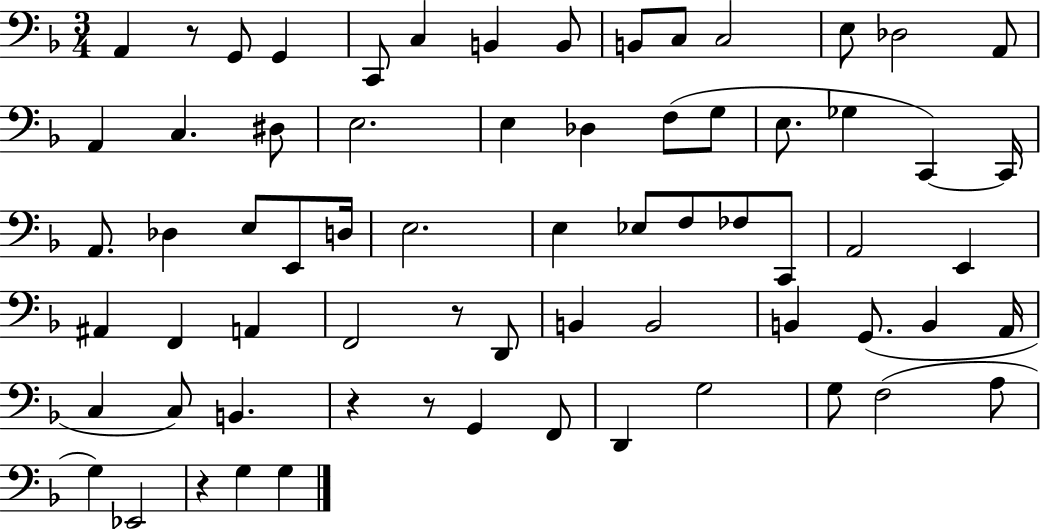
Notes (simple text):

A2/q R/e G2/e G2/q C2/e C3/q B2/q B2/e B2/e C3/e C3/h E3/e Db3/h A2/e A2/q C3/q. D#3/e E3/h. E3/q Db3/q F3/e G3/e E3/e. Gb3/q C2/q C2/s A2/e. Db3/q E3/e E2/e D3/s E3/h. E3/q Eb3/e F3/e Fb3/e C2/e A2/h E2/q A#2/q F2/q A2/q F2/h R/e D2/e B2/q B2/h B2/q G2/e. B2/q A2/s C3/q C3/e B2/q. R/q R/e G2/q F2/e D2/q G3/h G3/e F3/h A3/e G3/q Eb2/h R/q G3/q G3/q